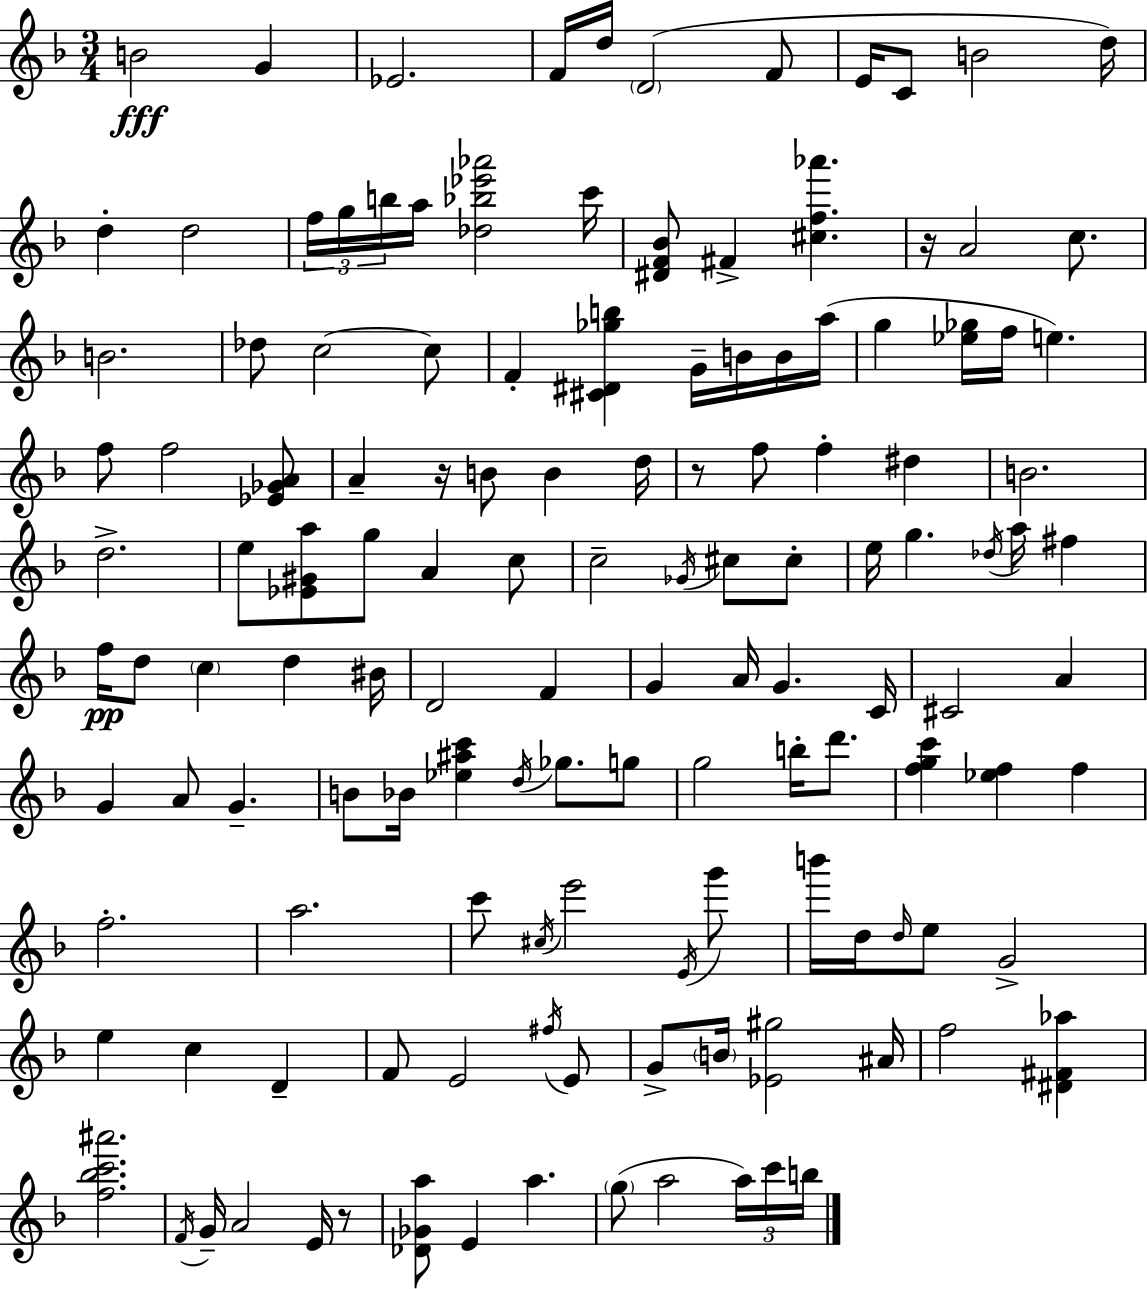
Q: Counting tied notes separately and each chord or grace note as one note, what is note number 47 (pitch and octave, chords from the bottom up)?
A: F5